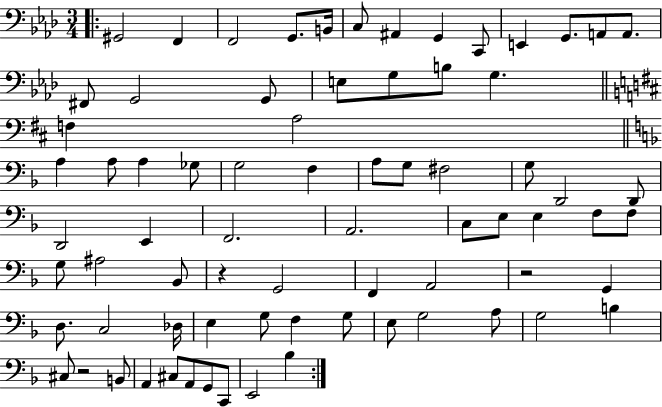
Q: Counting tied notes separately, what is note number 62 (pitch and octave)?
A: B3